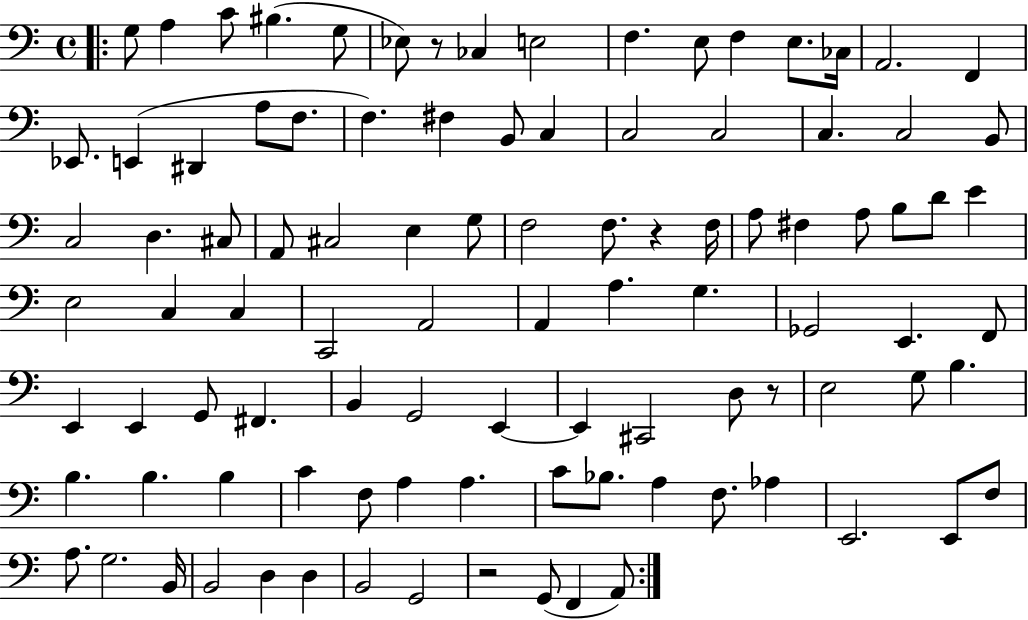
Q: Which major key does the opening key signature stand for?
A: C major